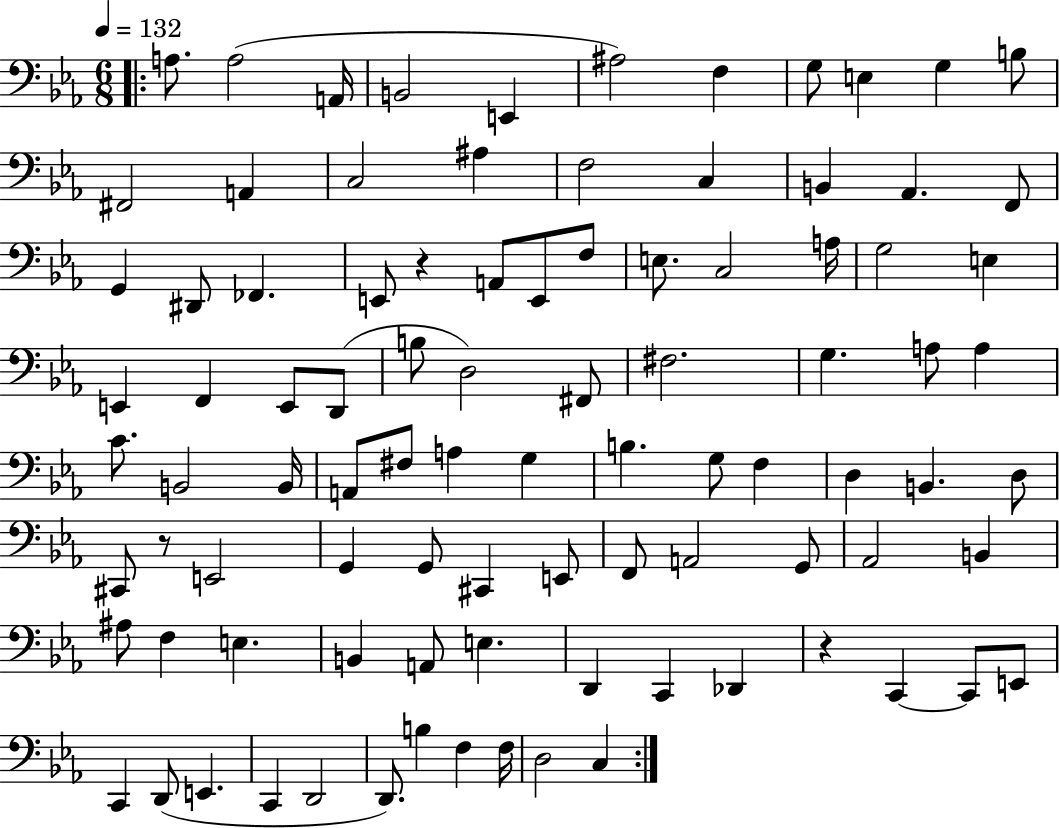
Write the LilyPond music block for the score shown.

{
  \clef bass
  \numericTimeSignature
  \time 6/8
  \key ees \major
  \tempo 4 = 132
  \repeat volta 2 { \bar ".|:" a8. a2( a,16 | b,2 e,4 | ais2) f4 | g8 e4 g4 b8 | \break fis,2 a,4 | c2 ais4 | f2 c4 | b,4 aes,4. f,8 | \break g,4 dis,8 fes,4. | e,8 r4 a,8 e,8 f8 | e8. c2 a16 | g2 e4 | \break e,4 f,4 e,8 d,8( | b8 d2) fis,8 | fis2. | g4. a8 a4 | \break c'8. b,2 b,16 | a,8 fis8 a4 g4 | b4. g8 f4 | d4 b,4. d8 | \break cis,8 r8 e,2 | g,4 g,8 cis,4 e,8 | f,8 a,2 g,8 | aes,2 b,4 | \break ais8 f4 e4. | b,4 a,8 e4. | d,4 c,4 des,4 | r4 c,4~ c,8 e,8 | \break c,4 d,8( e,4. | c,4 d,2 | d,8.) b4 f4 f16 | d2 c4 | \break }
}